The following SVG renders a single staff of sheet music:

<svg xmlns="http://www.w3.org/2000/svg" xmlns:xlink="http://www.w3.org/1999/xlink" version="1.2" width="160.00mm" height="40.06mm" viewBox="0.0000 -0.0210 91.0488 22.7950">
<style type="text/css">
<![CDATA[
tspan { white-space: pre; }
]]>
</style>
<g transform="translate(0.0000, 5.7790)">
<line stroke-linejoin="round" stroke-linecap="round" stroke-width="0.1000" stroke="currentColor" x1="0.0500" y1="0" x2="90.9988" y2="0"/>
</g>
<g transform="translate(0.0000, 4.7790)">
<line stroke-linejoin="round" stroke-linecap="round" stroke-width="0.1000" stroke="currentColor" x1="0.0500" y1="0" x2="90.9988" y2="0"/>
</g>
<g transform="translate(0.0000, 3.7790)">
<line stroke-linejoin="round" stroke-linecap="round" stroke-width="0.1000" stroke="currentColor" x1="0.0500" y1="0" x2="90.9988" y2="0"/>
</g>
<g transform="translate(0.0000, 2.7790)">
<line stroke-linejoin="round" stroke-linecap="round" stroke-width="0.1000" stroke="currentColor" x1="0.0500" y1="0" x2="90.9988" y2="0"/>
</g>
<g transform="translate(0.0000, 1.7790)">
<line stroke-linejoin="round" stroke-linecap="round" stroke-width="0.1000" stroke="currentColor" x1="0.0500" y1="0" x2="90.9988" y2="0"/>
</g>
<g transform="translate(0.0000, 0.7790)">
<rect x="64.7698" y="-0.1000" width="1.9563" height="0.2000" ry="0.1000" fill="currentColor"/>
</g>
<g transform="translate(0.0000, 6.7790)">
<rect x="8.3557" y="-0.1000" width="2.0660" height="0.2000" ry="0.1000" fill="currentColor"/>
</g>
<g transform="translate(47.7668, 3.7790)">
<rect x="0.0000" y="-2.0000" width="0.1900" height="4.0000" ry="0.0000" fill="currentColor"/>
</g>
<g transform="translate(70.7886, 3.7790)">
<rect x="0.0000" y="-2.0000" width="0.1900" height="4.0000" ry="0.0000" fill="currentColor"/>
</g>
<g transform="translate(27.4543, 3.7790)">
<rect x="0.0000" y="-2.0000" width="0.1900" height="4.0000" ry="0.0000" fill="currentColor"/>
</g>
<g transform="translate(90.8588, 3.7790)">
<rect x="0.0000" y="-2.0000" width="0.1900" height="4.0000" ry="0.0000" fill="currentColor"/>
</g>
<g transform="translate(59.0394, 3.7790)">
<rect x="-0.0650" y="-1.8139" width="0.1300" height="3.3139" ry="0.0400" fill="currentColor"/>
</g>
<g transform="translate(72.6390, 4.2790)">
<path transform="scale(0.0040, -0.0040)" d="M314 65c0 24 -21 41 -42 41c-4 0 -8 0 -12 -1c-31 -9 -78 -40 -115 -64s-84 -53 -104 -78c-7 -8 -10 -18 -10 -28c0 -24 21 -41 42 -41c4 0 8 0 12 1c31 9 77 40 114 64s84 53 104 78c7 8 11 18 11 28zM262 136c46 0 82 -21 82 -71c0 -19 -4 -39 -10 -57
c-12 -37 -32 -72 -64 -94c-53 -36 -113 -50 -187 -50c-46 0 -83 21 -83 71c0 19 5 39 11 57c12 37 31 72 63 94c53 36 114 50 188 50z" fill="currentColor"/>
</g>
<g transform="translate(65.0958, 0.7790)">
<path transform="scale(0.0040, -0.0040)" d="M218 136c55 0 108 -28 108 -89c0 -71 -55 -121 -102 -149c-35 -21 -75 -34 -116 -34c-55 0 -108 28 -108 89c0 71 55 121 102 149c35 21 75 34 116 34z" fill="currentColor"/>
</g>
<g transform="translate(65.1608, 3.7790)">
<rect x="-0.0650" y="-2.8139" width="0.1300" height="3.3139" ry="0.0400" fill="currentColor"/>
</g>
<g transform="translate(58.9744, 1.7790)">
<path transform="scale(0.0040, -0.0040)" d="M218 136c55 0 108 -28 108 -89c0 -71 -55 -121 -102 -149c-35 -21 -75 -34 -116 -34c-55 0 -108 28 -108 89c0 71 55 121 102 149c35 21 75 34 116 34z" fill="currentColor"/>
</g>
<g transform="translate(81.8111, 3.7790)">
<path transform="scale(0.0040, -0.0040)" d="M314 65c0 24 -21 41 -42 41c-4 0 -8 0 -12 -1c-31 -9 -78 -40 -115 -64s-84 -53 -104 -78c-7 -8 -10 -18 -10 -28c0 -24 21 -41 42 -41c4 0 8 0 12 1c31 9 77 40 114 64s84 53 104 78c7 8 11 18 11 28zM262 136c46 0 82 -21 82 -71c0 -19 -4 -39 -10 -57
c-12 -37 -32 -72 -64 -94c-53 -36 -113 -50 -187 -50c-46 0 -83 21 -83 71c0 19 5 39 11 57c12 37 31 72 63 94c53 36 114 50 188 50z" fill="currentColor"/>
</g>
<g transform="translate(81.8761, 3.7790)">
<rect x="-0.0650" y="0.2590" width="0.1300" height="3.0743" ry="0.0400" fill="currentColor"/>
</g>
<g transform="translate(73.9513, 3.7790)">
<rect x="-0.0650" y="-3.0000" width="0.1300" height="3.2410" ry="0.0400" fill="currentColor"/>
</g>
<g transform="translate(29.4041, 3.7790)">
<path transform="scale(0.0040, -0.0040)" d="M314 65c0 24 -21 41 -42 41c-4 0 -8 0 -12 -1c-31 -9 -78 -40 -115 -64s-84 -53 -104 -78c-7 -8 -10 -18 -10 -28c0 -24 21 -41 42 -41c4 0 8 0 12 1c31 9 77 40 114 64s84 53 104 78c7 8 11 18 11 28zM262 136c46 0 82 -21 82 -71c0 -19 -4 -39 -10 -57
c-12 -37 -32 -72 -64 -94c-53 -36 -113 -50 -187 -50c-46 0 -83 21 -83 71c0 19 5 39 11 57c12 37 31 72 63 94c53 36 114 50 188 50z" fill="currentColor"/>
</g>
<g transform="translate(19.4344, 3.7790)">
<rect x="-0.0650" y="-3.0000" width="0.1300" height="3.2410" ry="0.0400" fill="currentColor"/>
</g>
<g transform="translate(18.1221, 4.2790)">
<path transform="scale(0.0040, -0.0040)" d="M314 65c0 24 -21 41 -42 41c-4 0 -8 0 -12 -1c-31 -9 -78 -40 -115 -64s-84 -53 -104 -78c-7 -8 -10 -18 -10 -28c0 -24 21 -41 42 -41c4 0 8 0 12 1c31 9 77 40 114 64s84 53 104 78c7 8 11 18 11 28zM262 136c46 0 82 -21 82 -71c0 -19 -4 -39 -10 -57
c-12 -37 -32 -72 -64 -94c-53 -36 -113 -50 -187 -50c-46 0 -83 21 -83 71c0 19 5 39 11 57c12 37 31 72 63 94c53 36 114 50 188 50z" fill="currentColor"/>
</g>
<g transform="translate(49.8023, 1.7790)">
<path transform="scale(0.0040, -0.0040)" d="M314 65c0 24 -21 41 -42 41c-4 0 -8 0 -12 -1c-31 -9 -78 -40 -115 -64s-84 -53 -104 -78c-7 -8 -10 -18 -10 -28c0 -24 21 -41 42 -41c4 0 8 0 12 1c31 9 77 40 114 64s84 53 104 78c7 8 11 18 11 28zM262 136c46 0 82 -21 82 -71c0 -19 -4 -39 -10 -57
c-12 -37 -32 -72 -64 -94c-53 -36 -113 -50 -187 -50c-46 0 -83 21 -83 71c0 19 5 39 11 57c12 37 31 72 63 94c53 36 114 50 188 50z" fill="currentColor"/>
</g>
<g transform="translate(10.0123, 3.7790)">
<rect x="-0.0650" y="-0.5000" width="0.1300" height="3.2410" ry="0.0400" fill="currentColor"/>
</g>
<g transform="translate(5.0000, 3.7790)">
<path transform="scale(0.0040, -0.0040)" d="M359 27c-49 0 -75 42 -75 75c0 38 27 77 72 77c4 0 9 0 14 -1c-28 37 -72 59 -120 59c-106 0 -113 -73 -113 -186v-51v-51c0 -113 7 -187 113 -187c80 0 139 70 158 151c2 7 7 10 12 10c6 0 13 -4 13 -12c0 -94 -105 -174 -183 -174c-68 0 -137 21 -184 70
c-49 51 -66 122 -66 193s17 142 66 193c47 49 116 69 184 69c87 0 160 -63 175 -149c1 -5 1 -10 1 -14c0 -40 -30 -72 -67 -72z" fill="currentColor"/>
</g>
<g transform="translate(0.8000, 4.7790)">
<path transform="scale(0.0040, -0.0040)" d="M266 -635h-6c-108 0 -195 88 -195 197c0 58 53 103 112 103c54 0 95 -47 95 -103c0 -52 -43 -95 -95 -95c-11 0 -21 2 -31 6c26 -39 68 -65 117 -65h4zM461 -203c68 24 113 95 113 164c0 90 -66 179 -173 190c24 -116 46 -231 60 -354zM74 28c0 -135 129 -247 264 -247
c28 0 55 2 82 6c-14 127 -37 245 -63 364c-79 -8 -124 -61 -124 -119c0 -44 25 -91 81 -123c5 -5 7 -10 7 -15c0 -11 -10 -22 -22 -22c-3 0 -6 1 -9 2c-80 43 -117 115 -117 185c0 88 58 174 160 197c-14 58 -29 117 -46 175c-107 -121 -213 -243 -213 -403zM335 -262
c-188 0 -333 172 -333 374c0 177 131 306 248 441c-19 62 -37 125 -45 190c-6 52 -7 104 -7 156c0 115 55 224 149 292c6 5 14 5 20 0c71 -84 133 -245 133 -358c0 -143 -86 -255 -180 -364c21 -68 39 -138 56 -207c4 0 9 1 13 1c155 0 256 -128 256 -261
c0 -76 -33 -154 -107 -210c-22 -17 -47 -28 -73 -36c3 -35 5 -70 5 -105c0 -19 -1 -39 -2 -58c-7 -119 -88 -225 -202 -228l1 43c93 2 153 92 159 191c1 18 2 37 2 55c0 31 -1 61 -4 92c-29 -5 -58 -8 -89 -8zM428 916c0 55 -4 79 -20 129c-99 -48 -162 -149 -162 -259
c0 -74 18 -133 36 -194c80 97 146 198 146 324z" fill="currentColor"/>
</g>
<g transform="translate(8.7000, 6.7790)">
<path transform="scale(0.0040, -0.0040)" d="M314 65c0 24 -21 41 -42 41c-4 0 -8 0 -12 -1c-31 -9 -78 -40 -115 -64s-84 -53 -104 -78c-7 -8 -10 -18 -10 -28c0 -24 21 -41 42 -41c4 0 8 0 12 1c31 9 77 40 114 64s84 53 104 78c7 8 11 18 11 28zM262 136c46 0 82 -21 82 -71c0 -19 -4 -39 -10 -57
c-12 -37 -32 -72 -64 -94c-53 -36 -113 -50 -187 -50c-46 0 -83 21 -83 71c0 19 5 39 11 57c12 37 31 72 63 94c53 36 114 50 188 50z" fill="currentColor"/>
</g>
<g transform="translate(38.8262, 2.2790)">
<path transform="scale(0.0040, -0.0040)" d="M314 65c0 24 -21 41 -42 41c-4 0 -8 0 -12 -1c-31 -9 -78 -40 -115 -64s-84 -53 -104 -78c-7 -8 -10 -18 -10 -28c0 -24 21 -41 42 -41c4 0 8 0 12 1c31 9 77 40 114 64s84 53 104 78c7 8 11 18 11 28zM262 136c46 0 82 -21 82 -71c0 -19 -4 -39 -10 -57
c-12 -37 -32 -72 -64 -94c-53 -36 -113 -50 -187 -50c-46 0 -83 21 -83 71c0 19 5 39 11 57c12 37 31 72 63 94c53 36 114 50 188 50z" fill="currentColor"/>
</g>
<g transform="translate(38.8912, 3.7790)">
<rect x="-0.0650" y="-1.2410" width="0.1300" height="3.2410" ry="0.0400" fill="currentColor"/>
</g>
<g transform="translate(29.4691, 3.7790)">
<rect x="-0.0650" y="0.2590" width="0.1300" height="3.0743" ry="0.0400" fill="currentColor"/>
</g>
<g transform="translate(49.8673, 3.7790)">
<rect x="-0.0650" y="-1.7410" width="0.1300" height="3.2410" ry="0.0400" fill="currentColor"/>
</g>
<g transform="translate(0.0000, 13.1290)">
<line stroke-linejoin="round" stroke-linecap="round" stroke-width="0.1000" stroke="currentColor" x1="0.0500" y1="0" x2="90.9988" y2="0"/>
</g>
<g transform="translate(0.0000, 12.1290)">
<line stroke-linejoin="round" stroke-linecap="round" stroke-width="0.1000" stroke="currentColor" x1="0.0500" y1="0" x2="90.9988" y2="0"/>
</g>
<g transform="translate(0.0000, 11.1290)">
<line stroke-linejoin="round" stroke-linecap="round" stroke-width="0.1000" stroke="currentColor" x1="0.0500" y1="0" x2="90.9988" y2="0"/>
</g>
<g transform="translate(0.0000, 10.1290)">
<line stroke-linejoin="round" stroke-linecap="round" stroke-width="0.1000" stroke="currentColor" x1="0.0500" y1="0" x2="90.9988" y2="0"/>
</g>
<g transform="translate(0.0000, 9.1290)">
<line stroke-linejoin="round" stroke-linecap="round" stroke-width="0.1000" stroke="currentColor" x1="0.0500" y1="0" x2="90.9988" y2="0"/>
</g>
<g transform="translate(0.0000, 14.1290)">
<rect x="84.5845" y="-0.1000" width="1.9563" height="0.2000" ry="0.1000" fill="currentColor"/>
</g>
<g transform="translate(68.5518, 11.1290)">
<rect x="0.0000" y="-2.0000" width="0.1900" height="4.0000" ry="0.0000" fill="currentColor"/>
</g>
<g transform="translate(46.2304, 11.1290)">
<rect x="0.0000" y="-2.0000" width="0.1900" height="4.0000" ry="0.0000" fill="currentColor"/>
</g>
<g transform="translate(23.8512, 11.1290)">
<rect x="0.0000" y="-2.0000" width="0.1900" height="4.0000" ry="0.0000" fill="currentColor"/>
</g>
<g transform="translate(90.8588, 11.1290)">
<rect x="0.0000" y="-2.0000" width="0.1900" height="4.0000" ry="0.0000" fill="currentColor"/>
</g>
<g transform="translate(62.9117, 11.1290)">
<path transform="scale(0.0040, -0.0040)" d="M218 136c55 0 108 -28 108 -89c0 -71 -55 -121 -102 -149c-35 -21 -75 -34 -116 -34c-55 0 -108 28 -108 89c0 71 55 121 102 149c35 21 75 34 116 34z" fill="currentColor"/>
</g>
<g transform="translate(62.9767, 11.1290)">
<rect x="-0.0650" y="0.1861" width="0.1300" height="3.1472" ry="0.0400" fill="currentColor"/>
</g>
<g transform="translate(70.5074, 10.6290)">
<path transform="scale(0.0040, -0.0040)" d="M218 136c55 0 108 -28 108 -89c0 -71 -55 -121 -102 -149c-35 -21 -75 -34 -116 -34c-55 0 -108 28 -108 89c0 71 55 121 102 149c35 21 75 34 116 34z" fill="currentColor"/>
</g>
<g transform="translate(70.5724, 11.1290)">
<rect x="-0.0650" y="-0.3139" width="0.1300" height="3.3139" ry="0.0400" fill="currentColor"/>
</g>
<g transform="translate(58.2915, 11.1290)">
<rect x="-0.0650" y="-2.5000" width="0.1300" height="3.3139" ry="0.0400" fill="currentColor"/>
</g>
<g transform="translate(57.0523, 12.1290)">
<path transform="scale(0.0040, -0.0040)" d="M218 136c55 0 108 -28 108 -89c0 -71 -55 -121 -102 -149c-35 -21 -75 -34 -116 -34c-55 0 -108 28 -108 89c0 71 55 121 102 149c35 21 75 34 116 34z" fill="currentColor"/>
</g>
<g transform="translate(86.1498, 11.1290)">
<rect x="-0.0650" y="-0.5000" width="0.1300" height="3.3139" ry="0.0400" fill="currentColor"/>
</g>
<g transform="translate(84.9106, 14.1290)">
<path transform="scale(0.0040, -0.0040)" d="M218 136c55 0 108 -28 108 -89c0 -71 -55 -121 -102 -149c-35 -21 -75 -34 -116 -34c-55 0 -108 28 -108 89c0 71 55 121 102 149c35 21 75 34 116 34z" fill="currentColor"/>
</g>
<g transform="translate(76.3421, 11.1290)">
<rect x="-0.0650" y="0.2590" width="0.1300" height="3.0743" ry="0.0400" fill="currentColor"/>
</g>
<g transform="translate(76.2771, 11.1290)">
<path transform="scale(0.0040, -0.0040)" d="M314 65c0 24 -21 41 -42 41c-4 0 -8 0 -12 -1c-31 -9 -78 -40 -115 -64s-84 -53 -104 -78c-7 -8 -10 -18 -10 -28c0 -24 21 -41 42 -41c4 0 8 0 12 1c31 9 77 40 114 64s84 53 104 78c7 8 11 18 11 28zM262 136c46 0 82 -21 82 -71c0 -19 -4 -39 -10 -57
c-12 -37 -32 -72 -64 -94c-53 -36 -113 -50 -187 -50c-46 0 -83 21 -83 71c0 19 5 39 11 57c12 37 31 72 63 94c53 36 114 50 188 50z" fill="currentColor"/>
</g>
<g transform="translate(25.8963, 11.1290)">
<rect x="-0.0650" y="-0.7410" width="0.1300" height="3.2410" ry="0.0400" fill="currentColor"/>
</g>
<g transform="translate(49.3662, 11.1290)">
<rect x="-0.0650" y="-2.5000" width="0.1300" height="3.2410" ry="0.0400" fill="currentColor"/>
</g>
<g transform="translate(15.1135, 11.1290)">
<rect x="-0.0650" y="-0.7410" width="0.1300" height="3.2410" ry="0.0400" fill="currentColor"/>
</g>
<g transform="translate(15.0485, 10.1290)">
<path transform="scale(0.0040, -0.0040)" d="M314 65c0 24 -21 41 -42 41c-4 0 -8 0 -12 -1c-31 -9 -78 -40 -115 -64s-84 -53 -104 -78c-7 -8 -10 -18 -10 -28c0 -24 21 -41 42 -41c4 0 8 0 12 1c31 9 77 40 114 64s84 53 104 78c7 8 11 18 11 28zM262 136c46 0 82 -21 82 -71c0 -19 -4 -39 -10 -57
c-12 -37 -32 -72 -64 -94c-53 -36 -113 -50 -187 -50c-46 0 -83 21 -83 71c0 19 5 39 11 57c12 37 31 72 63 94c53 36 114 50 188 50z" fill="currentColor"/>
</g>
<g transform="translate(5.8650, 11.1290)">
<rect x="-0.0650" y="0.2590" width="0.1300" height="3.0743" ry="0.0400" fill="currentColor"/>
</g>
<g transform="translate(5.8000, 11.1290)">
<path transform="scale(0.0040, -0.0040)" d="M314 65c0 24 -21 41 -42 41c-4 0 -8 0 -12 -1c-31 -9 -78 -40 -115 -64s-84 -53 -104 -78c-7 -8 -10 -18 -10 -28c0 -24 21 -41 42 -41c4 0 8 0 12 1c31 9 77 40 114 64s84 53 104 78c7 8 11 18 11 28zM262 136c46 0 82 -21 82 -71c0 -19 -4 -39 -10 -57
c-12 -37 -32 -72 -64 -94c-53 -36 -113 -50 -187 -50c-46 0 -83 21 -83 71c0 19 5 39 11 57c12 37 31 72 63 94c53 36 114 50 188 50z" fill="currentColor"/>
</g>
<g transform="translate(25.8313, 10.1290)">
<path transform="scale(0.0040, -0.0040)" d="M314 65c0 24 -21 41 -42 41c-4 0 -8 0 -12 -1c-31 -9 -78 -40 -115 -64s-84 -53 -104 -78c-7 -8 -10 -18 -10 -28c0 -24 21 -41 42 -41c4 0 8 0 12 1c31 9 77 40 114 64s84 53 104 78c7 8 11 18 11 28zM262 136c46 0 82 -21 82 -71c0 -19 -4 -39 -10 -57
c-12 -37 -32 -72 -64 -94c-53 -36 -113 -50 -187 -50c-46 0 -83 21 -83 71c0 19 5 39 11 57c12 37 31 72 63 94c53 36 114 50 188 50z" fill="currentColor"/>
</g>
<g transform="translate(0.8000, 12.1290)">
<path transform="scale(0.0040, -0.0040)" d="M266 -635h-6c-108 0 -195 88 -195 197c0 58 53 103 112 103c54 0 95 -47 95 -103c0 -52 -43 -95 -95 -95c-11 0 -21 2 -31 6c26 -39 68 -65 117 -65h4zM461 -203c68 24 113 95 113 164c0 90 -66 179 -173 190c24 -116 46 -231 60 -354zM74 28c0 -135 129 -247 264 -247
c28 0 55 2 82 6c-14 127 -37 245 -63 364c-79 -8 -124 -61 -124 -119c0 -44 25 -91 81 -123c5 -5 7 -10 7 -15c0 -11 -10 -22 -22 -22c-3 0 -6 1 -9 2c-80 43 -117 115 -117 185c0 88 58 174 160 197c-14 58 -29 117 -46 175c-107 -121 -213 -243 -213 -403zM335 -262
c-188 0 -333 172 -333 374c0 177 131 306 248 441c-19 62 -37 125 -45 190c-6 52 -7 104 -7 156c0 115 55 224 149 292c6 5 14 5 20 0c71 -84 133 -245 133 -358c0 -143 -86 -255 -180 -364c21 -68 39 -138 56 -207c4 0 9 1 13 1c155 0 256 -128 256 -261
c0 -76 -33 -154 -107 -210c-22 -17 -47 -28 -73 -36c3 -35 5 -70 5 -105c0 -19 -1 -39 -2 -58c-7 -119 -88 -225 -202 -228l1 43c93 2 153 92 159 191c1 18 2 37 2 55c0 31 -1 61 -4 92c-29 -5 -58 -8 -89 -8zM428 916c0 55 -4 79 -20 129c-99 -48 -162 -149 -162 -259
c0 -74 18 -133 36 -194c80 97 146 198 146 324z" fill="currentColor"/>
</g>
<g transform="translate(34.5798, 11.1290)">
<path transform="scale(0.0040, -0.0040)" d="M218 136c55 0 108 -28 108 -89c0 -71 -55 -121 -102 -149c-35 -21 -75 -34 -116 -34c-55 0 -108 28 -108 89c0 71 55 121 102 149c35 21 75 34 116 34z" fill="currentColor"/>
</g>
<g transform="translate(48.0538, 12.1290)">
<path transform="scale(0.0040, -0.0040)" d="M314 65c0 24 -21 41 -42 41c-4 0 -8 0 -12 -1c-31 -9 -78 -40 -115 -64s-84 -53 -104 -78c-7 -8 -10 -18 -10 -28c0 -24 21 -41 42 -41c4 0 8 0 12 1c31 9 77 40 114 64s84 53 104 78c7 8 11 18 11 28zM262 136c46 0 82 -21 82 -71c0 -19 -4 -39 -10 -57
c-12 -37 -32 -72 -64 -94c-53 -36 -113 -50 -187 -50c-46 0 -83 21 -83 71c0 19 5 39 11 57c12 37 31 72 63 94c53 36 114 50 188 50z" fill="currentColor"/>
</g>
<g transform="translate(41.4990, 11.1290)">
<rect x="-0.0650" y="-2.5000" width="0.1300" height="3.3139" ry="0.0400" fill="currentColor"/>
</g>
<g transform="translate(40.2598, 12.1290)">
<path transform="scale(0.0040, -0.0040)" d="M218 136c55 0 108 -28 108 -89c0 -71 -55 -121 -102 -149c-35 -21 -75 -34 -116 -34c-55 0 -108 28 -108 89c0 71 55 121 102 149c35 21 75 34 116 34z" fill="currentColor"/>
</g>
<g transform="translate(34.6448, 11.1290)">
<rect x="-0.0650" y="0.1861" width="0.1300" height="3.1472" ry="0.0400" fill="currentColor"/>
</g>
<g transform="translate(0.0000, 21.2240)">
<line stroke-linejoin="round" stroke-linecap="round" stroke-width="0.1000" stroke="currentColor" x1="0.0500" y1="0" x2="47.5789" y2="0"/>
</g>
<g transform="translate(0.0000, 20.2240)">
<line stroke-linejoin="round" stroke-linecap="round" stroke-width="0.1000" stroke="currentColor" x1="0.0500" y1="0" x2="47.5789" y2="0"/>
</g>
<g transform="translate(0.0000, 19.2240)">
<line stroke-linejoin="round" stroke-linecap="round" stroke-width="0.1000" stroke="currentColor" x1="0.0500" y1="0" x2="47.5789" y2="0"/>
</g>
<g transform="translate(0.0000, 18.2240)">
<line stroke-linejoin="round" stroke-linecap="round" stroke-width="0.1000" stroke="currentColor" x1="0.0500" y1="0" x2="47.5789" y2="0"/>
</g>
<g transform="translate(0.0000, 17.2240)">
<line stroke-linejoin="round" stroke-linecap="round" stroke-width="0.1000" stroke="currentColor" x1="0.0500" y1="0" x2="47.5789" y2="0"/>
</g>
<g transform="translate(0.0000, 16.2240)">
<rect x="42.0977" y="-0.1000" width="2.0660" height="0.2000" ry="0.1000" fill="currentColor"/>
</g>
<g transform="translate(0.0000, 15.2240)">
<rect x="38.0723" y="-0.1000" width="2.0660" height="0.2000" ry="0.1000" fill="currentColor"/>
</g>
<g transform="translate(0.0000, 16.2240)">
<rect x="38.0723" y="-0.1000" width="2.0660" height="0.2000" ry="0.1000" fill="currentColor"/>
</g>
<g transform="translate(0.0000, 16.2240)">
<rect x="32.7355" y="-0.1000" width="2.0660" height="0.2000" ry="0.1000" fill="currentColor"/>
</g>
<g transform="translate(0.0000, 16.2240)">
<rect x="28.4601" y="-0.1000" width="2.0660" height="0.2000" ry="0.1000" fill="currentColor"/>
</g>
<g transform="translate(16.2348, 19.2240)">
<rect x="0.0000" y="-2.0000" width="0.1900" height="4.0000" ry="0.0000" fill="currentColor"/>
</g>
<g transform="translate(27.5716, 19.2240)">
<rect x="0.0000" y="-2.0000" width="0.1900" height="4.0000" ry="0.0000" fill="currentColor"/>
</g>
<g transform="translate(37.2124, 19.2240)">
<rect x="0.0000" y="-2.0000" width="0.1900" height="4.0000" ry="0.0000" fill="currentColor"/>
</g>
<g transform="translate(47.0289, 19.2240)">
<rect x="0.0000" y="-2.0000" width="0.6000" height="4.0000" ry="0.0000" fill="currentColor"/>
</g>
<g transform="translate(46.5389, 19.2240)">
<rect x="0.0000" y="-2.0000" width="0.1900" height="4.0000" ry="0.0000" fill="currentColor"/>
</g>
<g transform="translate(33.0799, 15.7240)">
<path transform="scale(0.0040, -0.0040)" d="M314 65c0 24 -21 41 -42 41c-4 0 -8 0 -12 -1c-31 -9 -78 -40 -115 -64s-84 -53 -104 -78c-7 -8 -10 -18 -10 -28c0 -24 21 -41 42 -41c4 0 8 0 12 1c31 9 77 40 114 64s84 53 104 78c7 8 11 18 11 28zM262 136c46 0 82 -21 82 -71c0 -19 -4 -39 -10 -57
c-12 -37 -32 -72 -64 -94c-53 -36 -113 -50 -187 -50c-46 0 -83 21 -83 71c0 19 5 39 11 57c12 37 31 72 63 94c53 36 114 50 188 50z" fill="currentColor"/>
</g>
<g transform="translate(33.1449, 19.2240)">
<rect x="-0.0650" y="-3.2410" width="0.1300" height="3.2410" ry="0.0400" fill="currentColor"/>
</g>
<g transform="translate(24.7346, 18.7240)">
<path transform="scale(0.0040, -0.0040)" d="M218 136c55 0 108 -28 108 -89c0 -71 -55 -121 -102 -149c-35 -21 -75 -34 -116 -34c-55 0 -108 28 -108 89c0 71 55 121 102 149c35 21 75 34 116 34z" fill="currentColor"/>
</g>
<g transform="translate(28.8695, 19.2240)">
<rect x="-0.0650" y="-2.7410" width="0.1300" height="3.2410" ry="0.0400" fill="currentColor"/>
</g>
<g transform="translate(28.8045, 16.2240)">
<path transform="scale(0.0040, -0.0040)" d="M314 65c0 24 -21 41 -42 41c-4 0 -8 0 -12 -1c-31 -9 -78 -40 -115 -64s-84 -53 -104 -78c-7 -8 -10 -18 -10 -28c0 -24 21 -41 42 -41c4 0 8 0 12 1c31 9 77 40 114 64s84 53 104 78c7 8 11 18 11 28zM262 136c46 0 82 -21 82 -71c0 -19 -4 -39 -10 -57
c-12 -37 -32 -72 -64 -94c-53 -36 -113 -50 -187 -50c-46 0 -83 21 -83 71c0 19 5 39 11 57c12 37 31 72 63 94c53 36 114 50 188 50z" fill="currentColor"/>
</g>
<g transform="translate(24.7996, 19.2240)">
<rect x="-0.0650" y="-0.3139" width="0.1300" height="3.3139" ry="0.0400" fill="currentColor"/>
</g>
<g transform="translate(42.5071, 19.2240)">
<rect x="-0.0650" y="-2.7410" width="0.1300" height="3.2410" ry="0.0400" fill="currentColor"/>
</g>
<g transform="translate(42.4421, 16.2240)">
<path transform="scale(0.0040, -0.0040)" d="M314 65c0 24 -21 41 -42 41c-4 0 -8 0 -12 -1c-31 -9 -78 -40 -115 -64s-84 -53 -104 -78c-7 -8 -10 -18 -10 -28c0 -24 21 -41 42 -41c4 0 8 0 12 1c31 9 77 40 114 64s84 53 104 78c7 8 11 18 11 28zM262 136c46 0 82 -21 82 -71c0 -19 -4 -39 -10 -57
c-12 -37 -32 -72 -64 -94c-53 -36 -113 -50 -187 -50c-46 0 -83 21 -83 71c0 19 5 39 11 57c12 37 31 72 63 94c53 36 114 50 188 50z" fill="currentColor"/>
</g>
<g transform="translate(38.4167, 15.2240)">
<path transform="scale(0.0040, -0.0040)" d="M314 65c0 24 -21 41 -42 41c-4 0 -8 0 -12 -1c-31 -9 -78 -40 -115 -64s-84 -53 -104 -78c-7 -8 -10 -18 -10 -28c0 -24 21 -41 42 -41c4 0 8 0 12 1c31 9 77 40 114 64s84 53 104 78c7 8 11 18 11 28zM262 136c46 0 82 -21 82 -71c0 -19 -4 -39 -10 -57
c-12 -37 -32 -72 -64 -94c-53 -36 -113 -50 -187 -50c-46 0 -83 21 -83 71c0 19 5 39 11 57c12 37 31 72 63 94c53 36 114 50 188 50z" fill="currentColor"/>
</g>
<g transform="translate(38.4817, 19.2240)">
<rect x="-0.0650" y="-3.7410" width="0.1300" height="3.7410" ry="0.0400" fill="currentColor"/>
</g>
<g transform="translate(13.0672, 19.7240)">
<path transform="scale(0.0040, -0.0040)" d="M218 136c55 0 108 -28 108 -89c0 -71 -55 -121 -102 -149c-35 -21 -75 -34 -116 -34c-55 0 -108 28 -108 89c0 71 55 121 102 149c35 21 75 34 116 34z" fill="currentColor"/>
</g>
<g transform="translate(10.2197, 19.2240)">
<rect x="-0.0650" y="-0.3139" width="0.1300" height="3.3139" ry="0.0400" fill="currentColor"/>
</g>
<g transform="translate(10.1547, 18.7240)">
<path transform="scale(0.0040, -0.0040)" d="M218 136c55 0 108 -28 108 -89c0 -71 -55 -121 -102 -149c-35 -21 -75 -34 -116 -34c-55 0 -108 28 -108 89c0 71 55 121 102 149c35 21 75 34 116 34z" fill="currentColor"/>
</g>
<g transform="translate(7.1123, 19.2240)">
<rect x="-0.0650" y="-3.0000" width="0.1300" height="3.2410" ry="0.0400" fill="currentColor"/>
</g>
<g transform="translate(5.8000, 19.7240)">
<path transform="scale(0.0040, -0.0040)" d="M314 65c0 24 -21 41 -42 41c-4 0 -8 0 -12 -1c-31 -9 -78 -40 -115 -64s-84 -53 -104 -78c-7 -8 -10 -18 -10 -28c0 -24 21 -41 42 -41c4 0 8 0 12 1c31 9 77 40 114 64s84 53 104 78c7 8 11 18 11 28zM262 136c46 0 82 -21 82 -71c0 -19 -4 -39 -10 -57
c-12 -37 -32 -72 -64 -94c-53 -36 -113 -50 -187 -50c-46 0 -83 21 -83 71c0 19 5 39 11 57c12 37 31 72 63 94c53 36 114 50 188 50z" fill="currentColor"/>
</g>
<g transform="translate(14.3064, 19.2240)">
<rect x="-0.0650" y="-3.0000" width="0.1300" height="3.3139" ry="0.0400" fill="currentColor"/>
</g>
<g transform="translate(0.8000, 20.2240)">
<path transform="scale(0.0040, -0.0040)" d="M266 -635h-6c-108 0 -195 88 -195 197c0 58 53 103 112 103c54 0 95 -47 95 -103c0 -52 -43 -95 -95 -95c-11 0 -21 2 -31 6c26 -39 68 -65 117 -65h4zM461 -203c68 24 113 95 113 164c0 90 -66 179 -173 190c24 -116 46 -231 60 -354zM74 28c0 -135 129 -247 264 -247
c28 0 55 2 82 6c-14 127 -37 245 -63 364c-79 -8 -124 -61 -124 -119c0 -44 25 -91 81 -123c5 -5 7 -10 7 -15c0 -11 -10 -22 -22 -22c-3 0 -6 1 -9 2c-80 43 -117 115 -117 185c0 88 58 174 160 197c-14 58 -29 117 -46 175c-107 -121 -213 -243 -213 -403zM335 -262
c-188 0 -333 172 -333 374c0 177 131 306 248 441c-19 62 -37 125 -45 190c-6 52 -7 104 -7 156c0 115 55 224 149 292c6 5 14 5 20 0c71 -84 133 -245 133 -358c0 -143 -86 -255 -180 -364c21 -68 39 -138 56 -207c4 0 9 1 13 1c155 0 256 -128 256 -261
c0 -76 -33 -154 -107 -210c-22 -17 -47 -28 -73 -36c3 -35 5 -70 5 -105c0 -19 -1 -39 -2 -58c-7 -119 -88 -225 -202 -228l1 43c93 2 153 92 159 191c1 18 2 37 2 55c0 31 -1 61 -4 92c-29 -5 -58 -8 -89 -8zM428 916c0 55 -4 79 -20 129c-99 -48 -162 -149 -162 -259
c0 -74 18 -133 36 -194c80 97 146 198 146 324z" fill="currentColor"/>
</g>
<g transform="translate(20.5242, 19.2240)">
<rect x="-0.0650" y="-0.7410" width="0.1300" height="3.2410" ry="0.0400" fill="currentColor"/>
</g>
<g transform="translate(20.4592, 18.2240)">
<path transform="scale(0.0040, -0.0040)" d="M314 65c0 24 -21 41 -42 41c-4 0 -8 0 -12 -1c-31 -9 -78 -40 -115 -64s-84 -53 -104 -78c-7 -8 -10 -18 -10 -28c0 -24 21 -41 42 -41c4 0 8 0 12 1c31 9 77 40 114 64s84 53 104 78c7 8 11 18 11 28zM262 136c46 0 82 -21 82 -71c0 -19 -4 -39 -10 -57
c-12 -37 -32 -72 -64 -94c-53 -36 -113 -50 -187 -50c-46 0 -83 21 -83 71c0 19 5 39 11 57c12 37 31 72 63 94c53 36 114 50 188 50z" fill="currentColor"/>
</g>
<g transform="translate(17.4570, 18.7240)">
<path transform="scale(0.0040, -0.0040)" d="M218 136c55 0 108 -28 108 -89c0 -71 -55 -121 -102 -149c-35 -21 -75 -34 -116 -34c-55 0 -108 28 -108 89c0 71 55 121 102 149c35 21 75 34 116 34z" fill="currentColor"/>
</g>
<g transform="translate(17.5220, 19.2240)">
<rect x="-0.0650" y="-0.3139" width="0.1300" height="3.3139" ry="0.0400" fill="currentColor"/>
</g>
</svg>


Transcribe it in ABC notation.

X:1
T:
M:C
L:1/8
K:C
C4 A4 | B4 e4 | f4 f2 a2 | A4 B4 |
B4 d4 | d4 B2 G2 | G4 G2 B2 | c2 B4 C2 |
A4 c2 A2 | c2 d4 c2 | a4 b4 | c'4 a4 |]